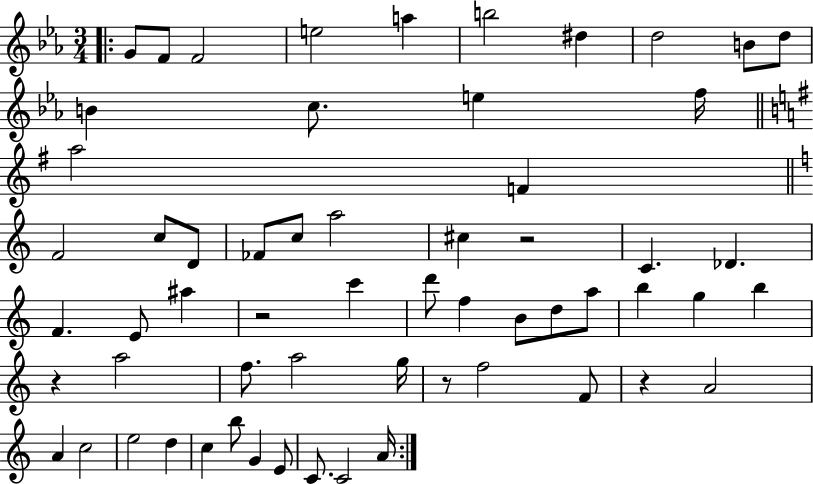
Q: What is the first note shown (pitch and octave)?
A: G4